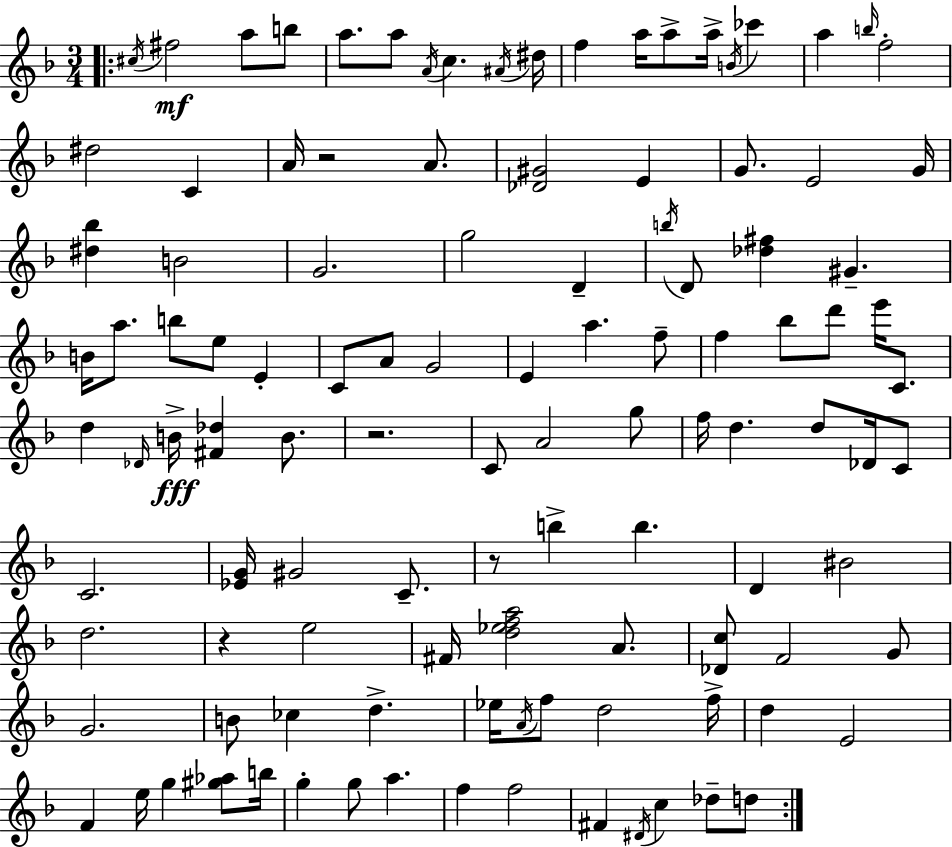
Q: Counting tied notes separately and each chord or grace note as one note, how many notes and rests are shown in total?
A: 112